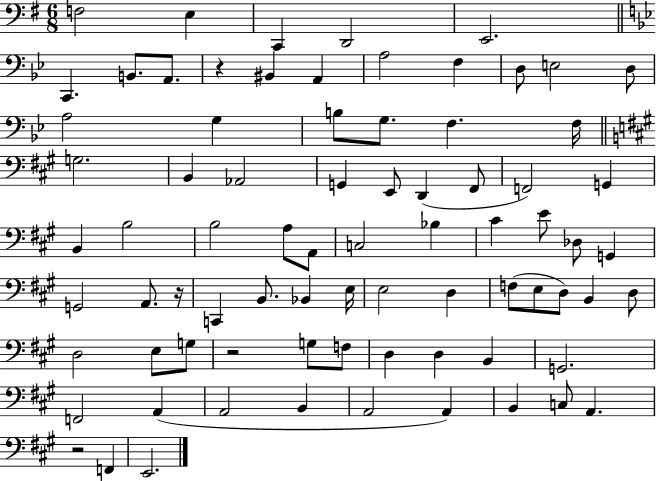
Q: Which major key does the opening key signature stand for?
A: G major